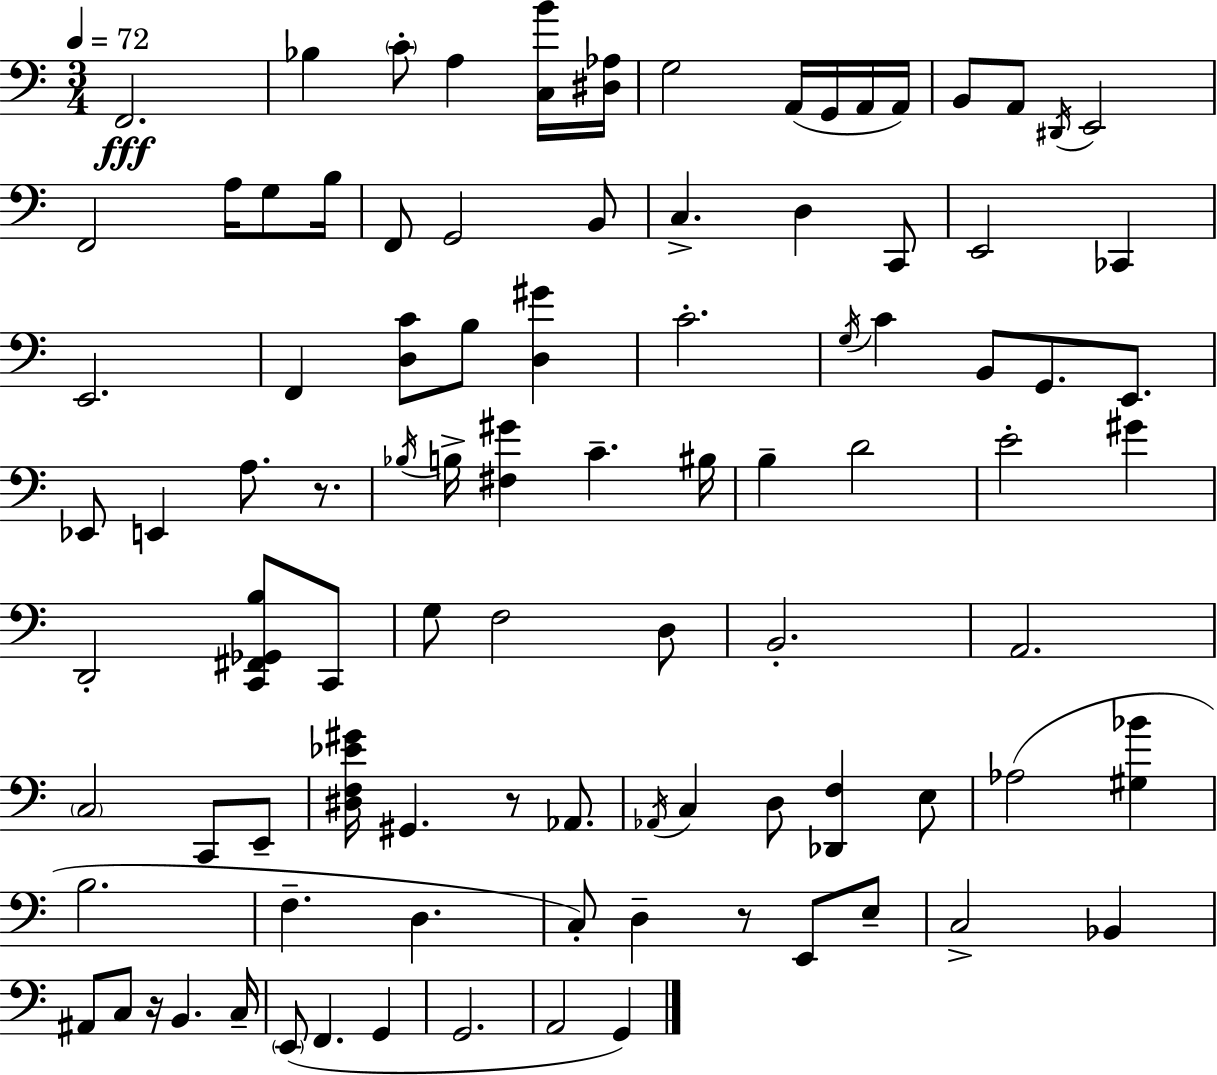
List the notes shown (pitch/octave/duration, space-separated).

F2/h. Bb3/q C4/e A3/q [C3,B4]/s [D#3,Ab3]/s G3/h A2/s G2/s A2/s A2/s B2/e A2/e {D#2/s} E2/h F2/h A3/s G3/e B3/s F2/e G2/h B2/e C3/q. D3/q C2/e E2/h Cb2/q E2/h. F2/q [D3,C4]/e B3/e [D3,G#4]/q C4/h. {G3/s} C4/q B2/e G2/e. E2/e. Eb2/e E2/q A3/e. R/e. {Bb3/s} B3/s [F#3,G#4]/q C4/q. B#3/s B3/q D4/h E4/h G#4/q D2/h [C2,F#2,Gb2,B3]/e C2/e G3/e F3/h D3/e B2/h. A2/h. C3/h C2/e E2/e [D#3,F3,Eb4,G#4]/s G#2/q. R/e Ab2/e. {Ab2/s} C3/q D3/e [Db2,F3]/q E3/e Ab3/h [G#3,Bb4]/q B3/h. F3/q. D3/q. C3/e D3/q R/e E2/e E3/e C3/h Bb2/q A#2/e C3/e R/s B2/q. C3/s E2/e F2/q. G2/q G2/h. A2/h G2/q